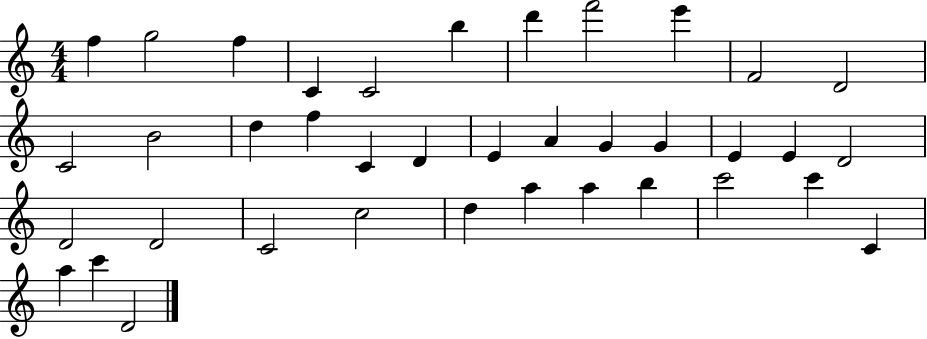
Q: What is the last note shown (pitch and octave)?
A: D4